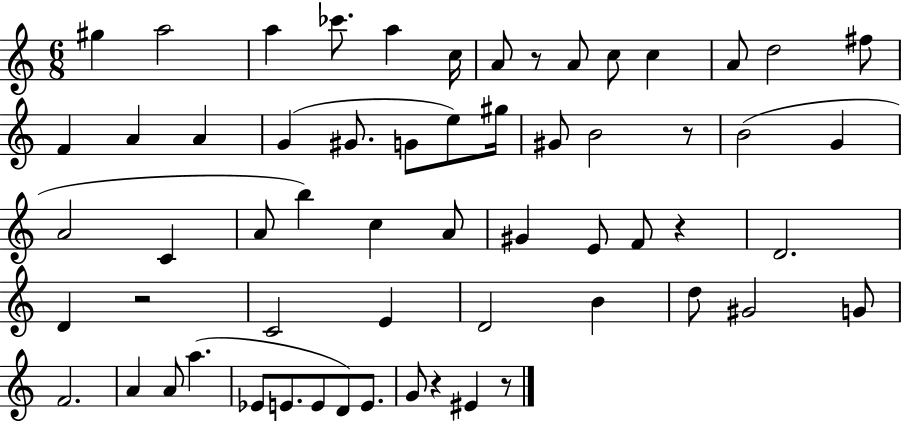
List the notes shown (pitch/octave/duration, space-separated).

G#5/q A5/h A5/q Cb6/e. A5/q C5/s A4/e R/e A4/e C5/e C5/q A4/e D5/h F#5/e F4/q A4/q A4/q G4/q G#4/e. G4/e E5/e G#5/s G#4/e B4/h R/e B4/h G4/q A4/h C4/q A4/e B5/q C5/q A4/e G#4/q E4/e F4/e R/q D4/h. D4/q R/h C4/h E4/q D4/h B4/q D5/e G#4/h G4/e F4/h. A4/q A4/e A5/q. Eb4/e E4/e. E4/e D4/e E4/e. G4/e R/q E#4/q R/e